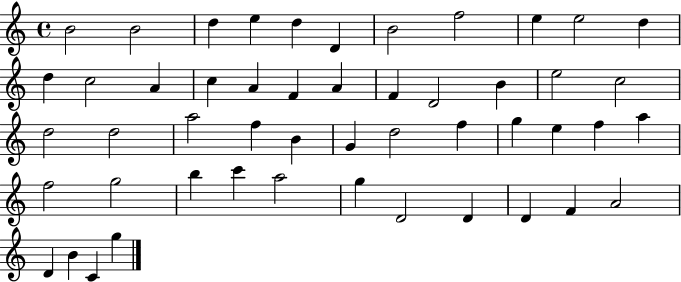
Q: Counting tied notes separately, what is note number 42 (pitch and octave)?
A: D4